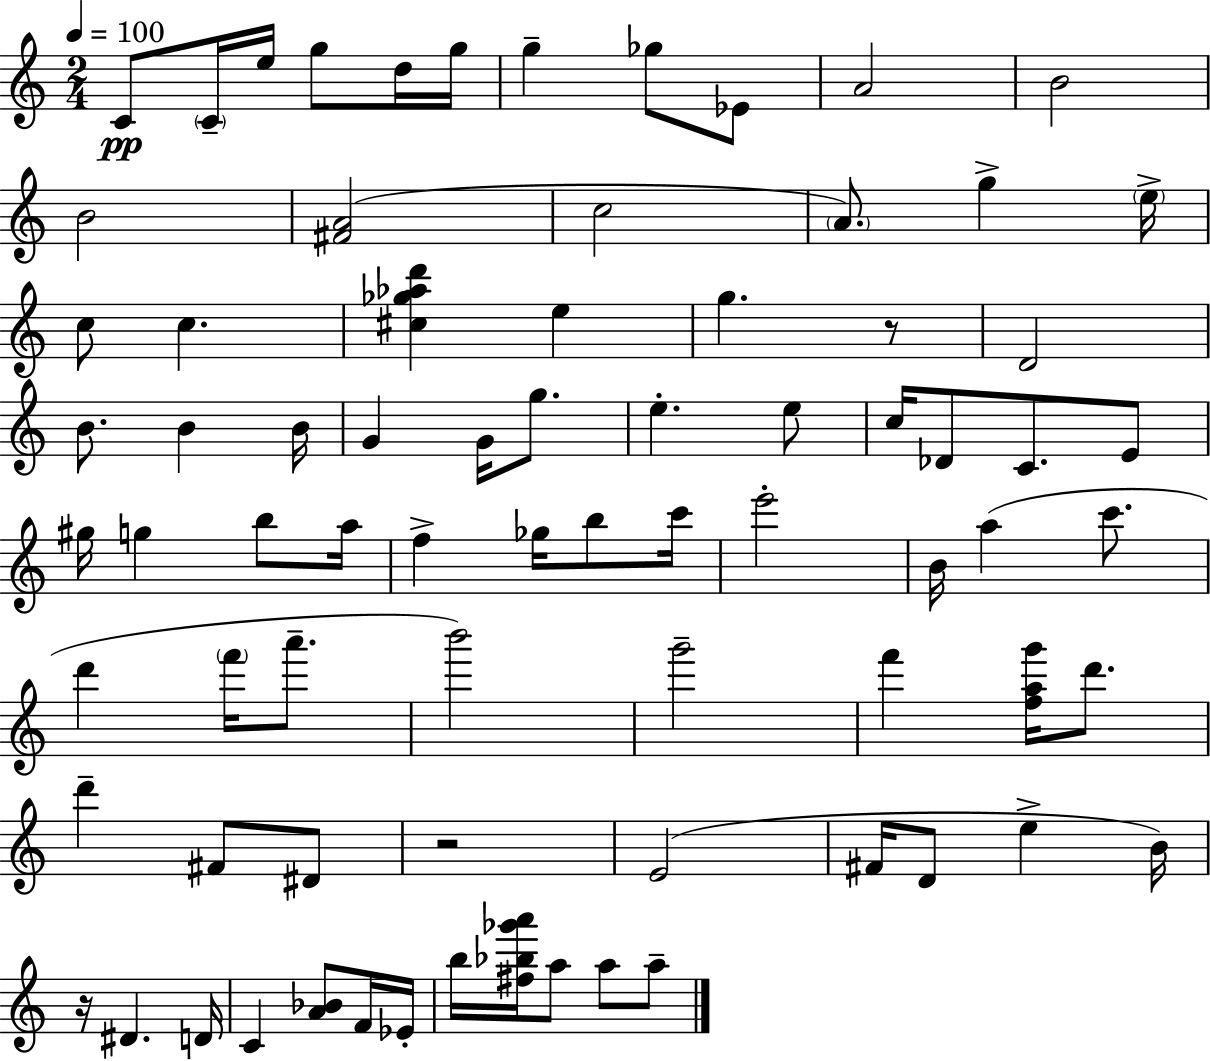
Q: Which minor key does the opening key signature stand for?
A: A minor